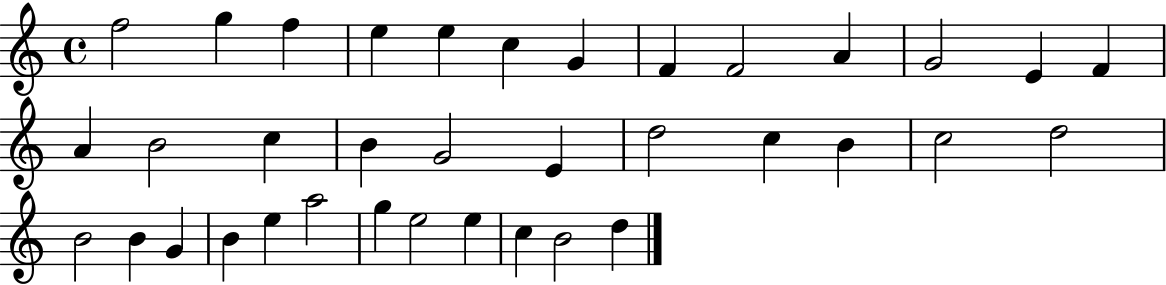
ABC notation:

X:1
T:
M:C
L:1/8
K:C
f4 g2 f2 | e2 e2 c2 G2 | F2 F4 A2 | G4 E2 F2 |
A2 B4 c2 | B2 G4 E2 | d4 c2 B2 | c4 d4 |
B4 B2 G2 | B2 e2 a4 | g2 e4 e2 | c2 B4 d2 |]